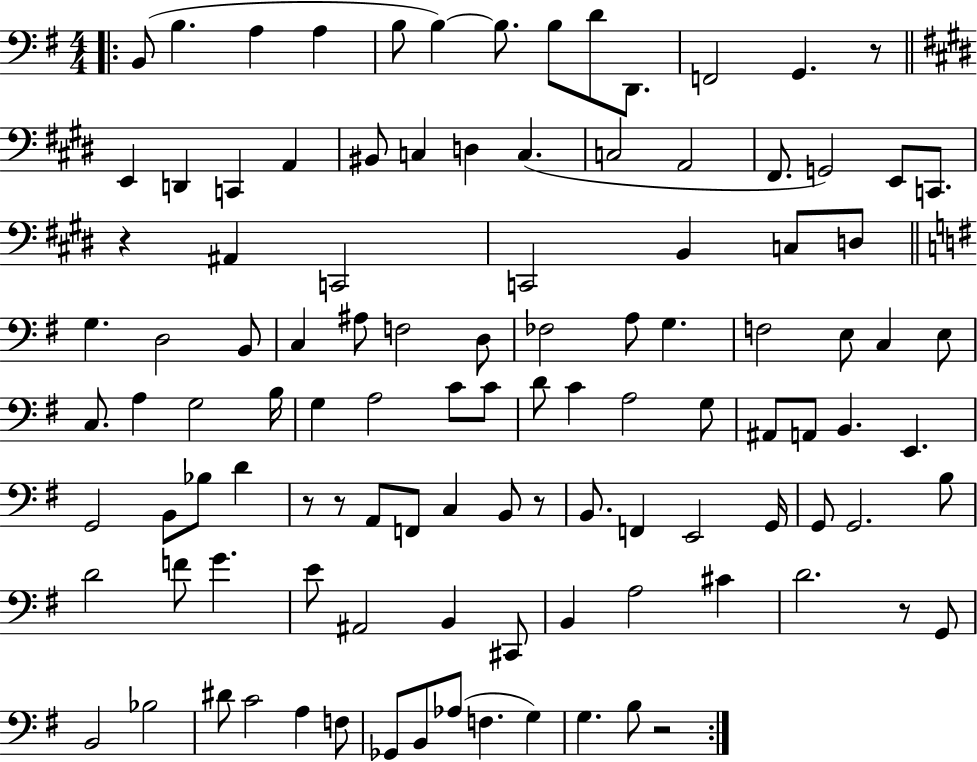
B2/e B3/q. A3/q A3/q B3/e B3/q B3/e. B3/e D4/e D2/e. F2/h G2/q. R/e E2/q D2/q C2/q A2/q B#2/e C3/q D3/q C3/q. C3/h A2/h F#2/e. G2/h E2/e C2/e. R/q A#2/q C2/h C2/h B2/q C3/e D3/e G3/q. D3/h B2/e C3/q A#3/e F3/h D3/e Fb3/h A3/e G3/q. F3/h E3/e C3/q E3/e C3/e. A3/q G3/h B3/s G3/q A3/h C4/e C4/e D4/e C4/q A3/h G3/e A#2/e A2/e B2/q. E2/q. G2/h B2/e Bb3/e D4/q R/e R/e A2/e F2/e C3/q B2/e R/e B2/e. F2/q E2/h G2/s G2/e G2/h. B3/e D4/h F4/e G4/q. E4/e A#2/h B2/q C#2/e B2/q A3/h C#4/q D4/h. R/e G2/e B2/h Bb3/h D#4/e C4/h A3/q F3/e Gb2/e B2/e Ab3/e F3/q. G3/q G3/q. B3/e R/h